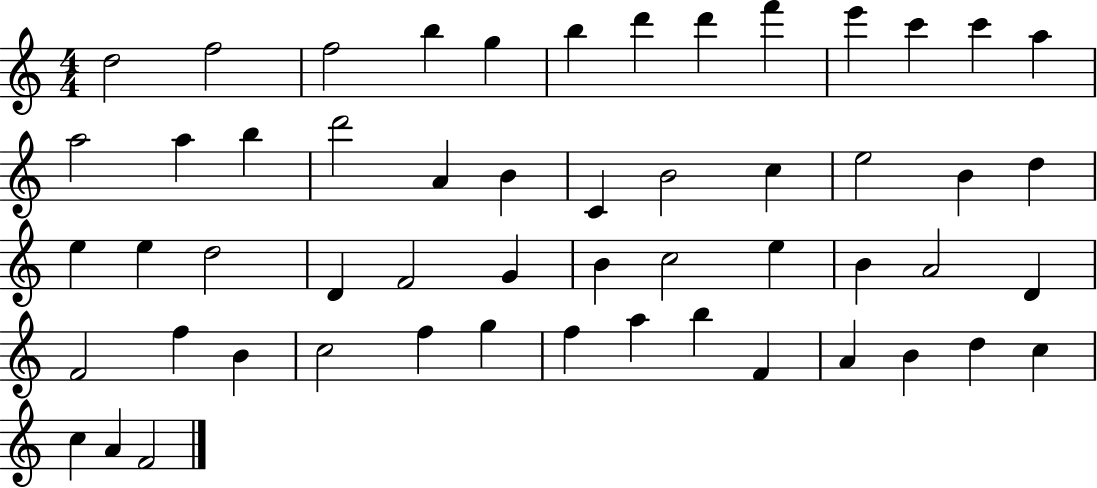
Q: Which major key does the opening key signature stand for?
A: C major